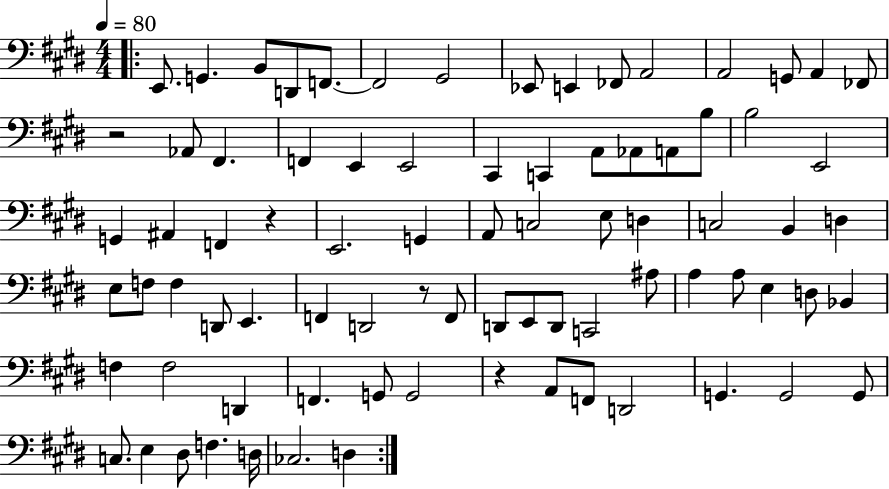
{
  \clef bass
  \numericTimeSignature
  \time 4/4
  \key e \major
  \tempo 4 = 80
  \repeat volta 2 { \bar ".|:" e,8. g,4. b,8 d,8 f,8.~ | f,2 gis,2 | ees,8 e,4 fes,8 a,2 | a,2 g,8 a,4 fes,8 | \break r2 aes,8 fis,4. | f,4 e,4 e,2 | cis,4 c,4 a,8 aes,8 a,8 b8 | b2 e,2 | \break g,4 ais,4 f,4 r4 | e,2. g,4 | a,8 c2 e8 d4 | c2 b,4 d4 | \break e8 f8 f4 d,8 e,4. | f,4 d,2 r8 f,8 | d,8 e,8 d,8 c,2 ais8 | a4 a8 e4 d8 bes,4 | \break f4 f2 d,4 | f,4. g,8 g,2 | r4 a,8 f,8 d,2 | g,4. g,2 g,8 | \break c8. e4 dis8 f4. d16 | ces2. d4 | }
}